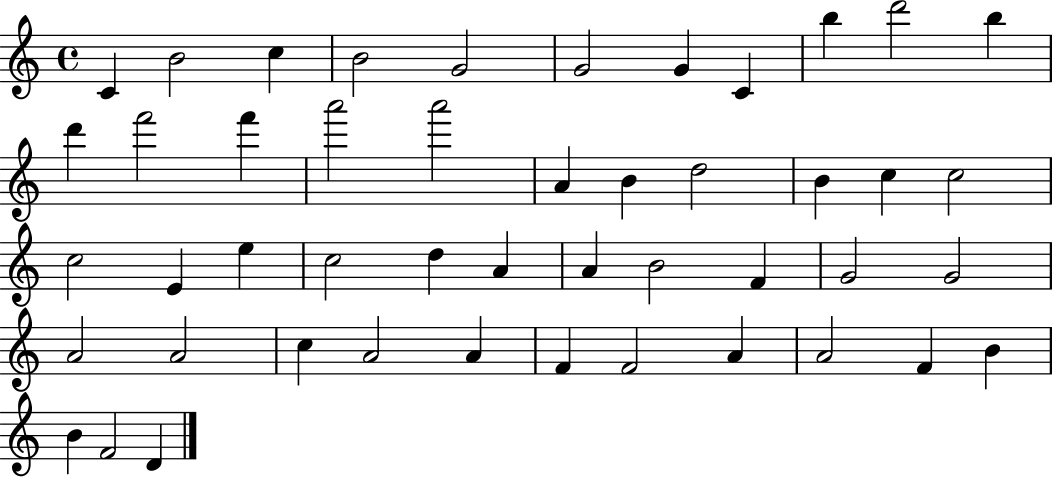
C4/q B4/h C5/q B4/h G4/h G4/h G4/q C4/q B5/q D6/h B5/q D6/q F6/h F6/q A6/h A6/h A4/q B4/q D5/h B4/q C5/q C5/h C5/h E4/q E5/q C5/h D5/q A4/q A4/q B4/h F4/q G4/h G4/h A4/h A4/h C5/q A4/h A4/q F4/q F4/h A4/q A4/h F4/q B4/q B4/q F4/h D4/q